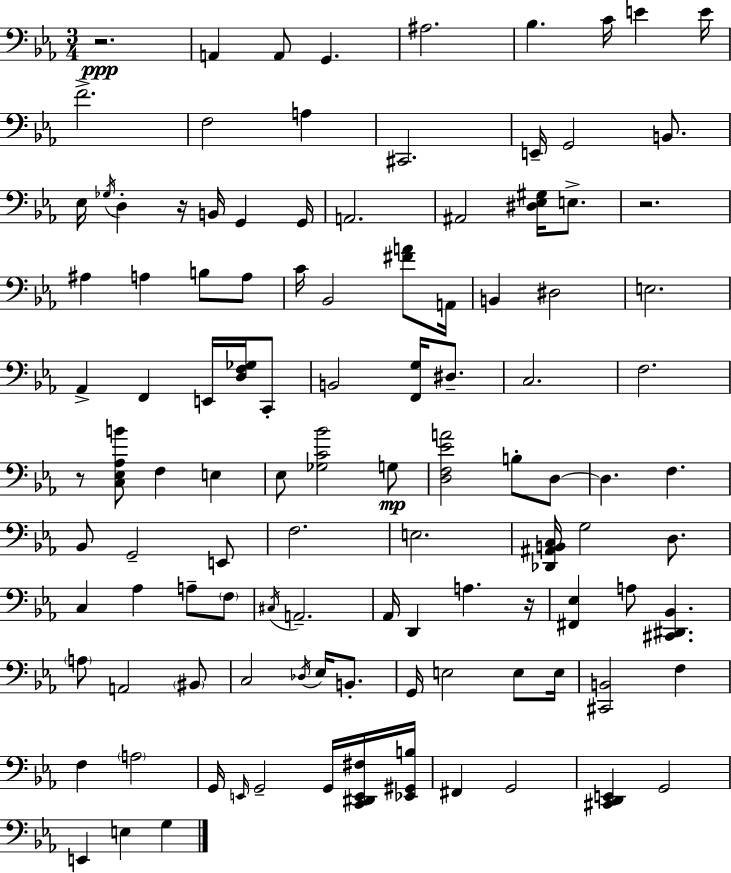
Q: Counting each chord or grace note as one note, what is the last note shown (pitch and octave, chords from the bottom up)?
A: G3